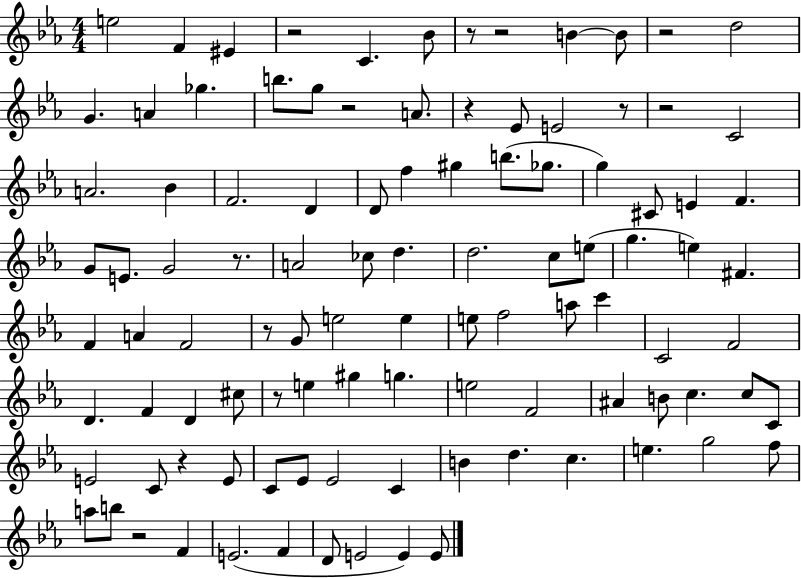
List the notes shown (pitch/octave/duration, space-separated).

E5/h F4/q E#4/q R/h C4/q. Bb4/e R/e R/h B4/q B4/e R/h D5/h G4/q. A4/q Gb5/q. B5/e. G5/e R/h A4/e. R/q Eb4/e E4/h R/e R/h C4/h A4/h. Bb4/q F4/h. D4/q D4/e F5/q G#5/q B5/e. Gb5/e. G5/q C#4/e E4/q F4/q. G4/e E4/e. G4/h R/e. A4/h Cb5/e D5/q. D5/h. C5/e E5/e G5/q. E5/q F#4/q. F4/q A4/q F4/h R/e G4/e E5/h E5/q E5/e F5/h A5/e C6/q C4/h F4/h D4/q. F4/q D4/q C#5/e R/e E5/q G#5/q G5/q. E5/h F4/h A#4/q B4/e C5/q. C5/e C4/e E4/h C4/e R/q E4/e C4/e Eb4/e Eb4/h C4/q B4/q D5/q. C5/q. E5/q. G5/h F5/e A5/e B5/e R/h F4/q E4/h. F4/q D4/e E4/h E4/q E4/e